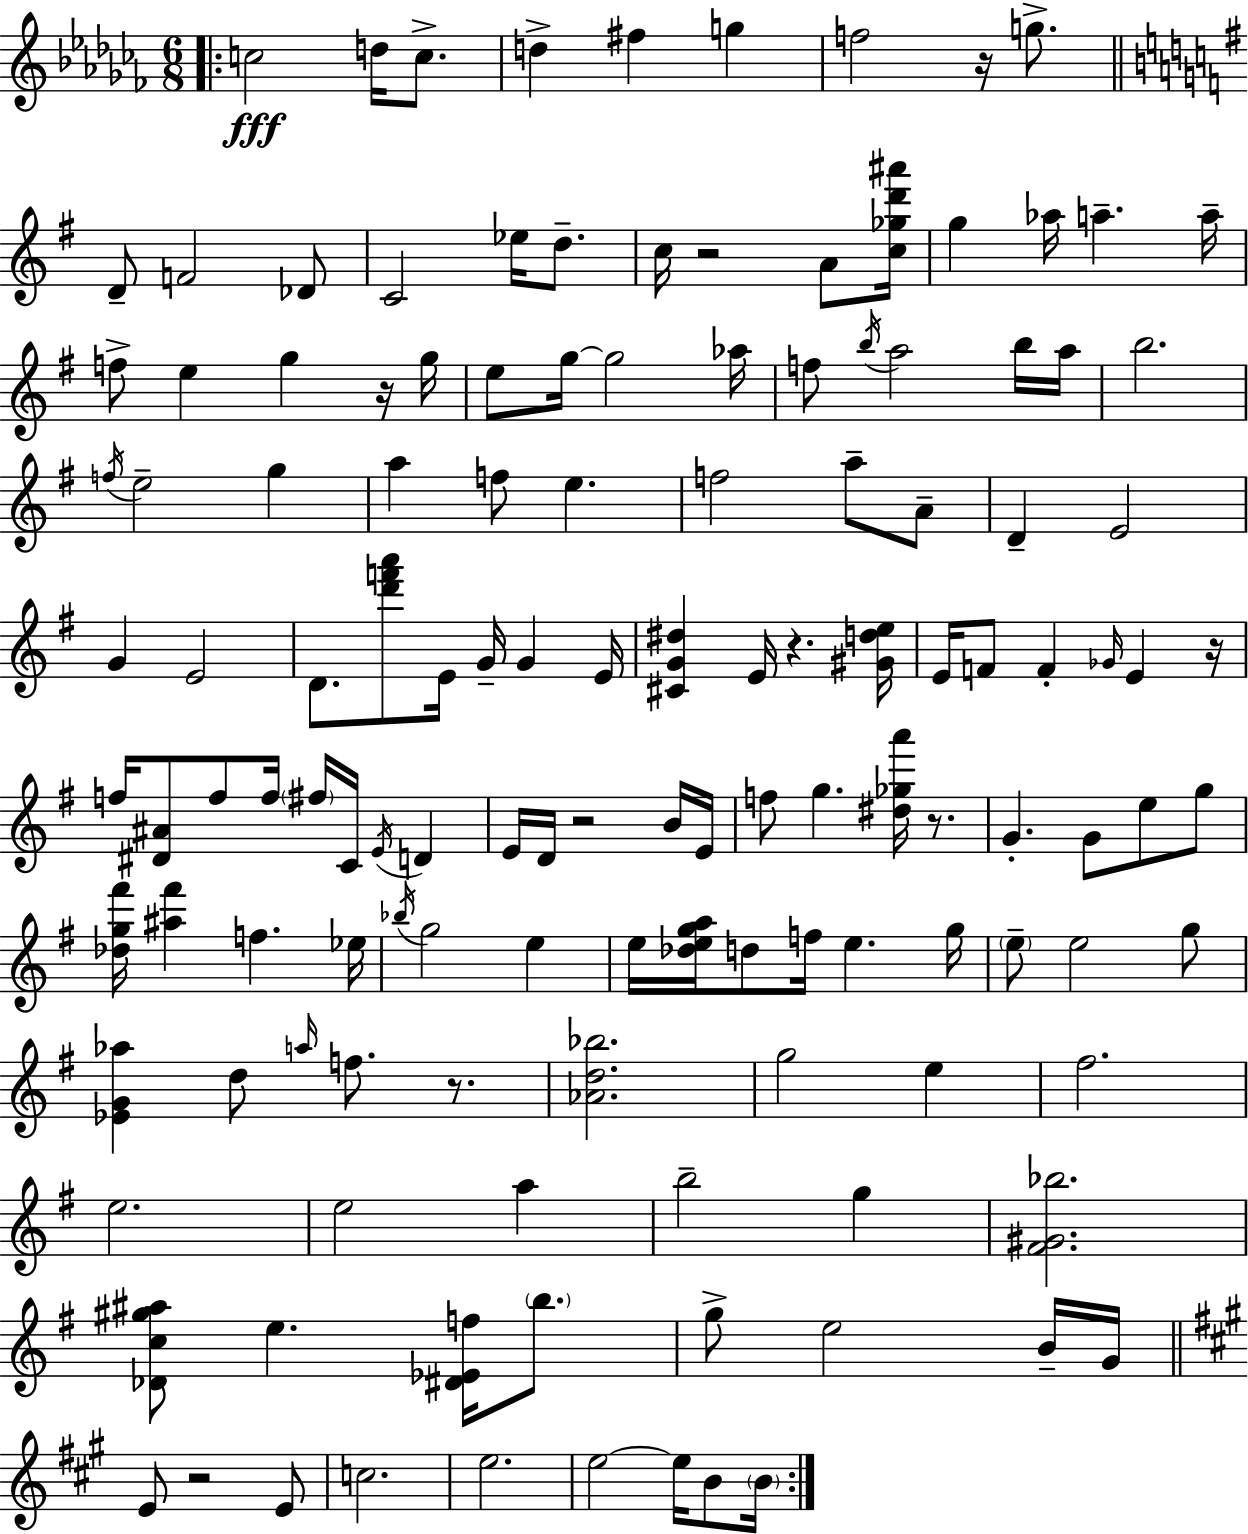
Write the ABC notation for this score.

X:1
T:
M:6/8
L:1/8
K:Abm
|: !fff!=c4 =d/2 !accent!=c3/2 | !accent!=d2 ^f2 =g2 | =f4 z/2 !accent!=g3/2 ||
K:G
!tenuto!D =F4 _D | C4 _e/2 !tenuto!d3/2 | c/2 z4 A [c_gd'^a']/2 | g2 _a/2 !tenuto!=a3 !tenuto!=a/2 |
!accent!=f e2 g2 z/2 g/2 | e g/2- g4 _a/2 | =f {/b/2} a4 b/2 a/2 | b6 |
{/=f/2} !tenuto!e4 g2 | a2 =f e3 | =f4 !tenuto!a !tenuto!A | !tenuto!D2 E4 |
G2 E4 | D3/2 [d'=f'a'] E/2 !tenuto!G/2 G2 E/2 | [^CG^d]2 E/2 z3 [^G=de]/2 | E/2 =F .=F2 {_G/2} E2 z/2 |
=f/2 [^D^A] =f =f/2 ^f/2 C/2 {/E/2} =D2 | E/2 D/2 z4 B/2 E/2 | =f g3 [^d_ga']/2 z3/2 | .G3 G e g |
[_dgf']/2 [^af']2 =f3 _e/2 | {/_b/2} g4 e2 | e/2 [_dega]/2 =d =f/2 e3 g/2 | !tenuto!e e4 g |
[_EG_a]2 d {=a/2} =f3/2 z3/2 | [_Ad_b]6 | g4 e2 | f6 |
e6 | e4 a2 | !tenuto!b4 g2 | [F^G_b]6 |
[_Dc^g^a] e3 [^D_E=f]/2 b3/2 | !accent!g e4 !tenuto!B/2 G/2 ||
K:A
E z4 E | =c6 | e6 | e4- e/2 B B/2 :|